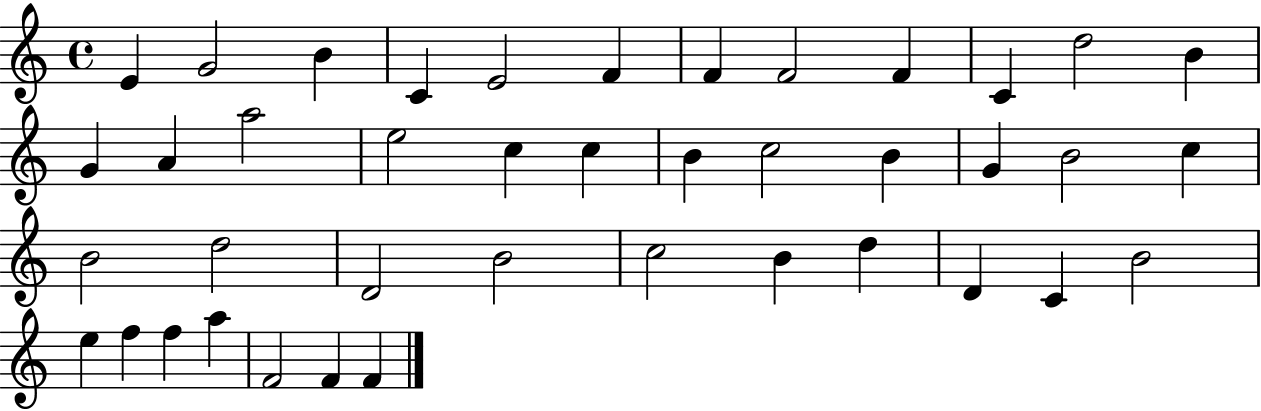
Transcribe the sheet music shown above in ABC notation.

X:1
T:
M:C
L:1/8
K:C
E2 G4 B2 | C2 E4 F2 | F2 F4 F2 | C2 d4 B2 |
G2 A2 a4 | e4 c2 c2 | B2 c4 B2 | G2 B4 c2 |
B4 d4 | D4 B4 | c4 B2 d2 | D2 C2 B4 |
e2 f2 f2 a2 | F4 F2 F2 |]